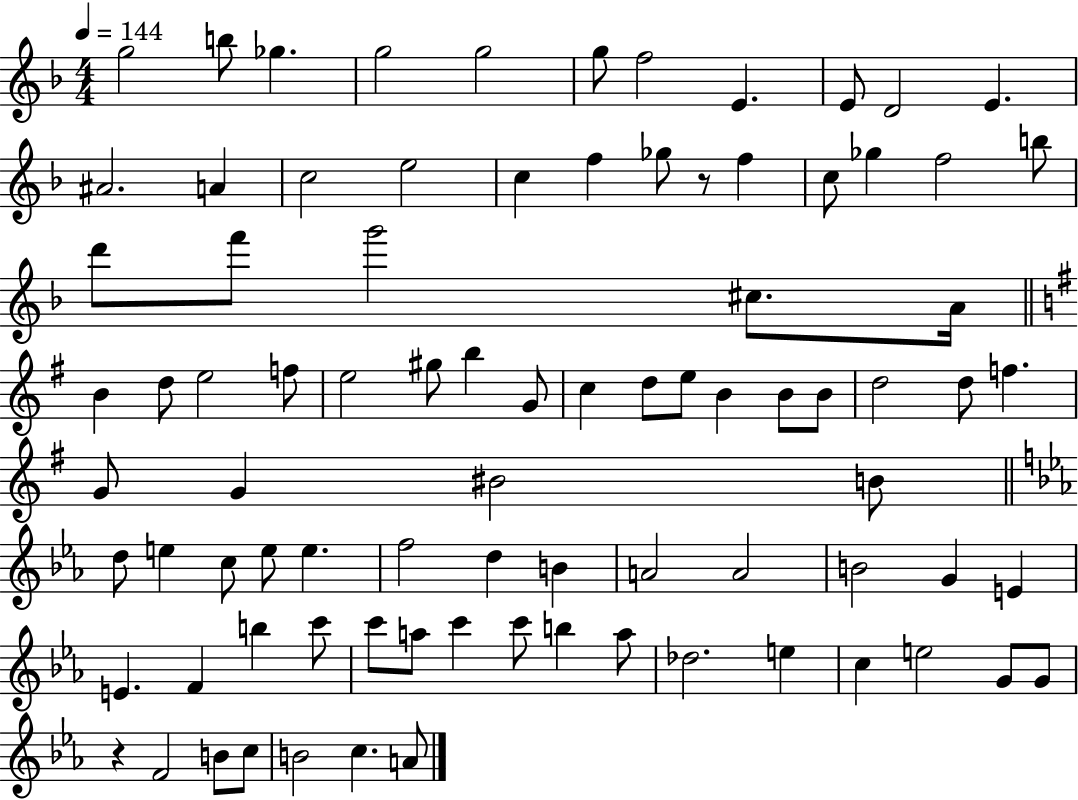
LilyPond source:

{
  \clef treble
  \numericTimeSignature
  \time 4/4
  \key f \major
  \tempo 4 = 144
  g''2 b''8 ges''4. | g''2 g''2 | g''8 f''2 e'4. | e'8 d'2 e'4. | \break ais'2. a'4 | c''2 e''2 | c''4 f''4 ges''8 r8 f''4 | c''8 ges''4 f''2 b''8 | \break d'''8 f'''8 g'''2 cis''8. a'16 | \bar "||" \break \key e \minor b'4 d''8 e''2 f''8 | e''2 gis''8 b''4 g'8 | c''4 d''8 e''8 b'4 b'8 b'8 | d''2 d''8 f''4. | \break g'8 g'4 bis'2 b'8 | \bar "||" \break \key c \minor d''8 e''4 c''8 e''8 e''4. | f''2 d''4 b'4 | a'2 a'2 | b'2 g'4 e'4 | \break e'4. f'4 b''4 c'''8 | c'''8 a''8 c'''4 c'''8 b''4 a''8 | des''2. e''4 | c''4 e''2 g'8 g'8 | \break r4 f'2 b'8 c''8 | b'2 c''4. a'8 | \bar "|."
}